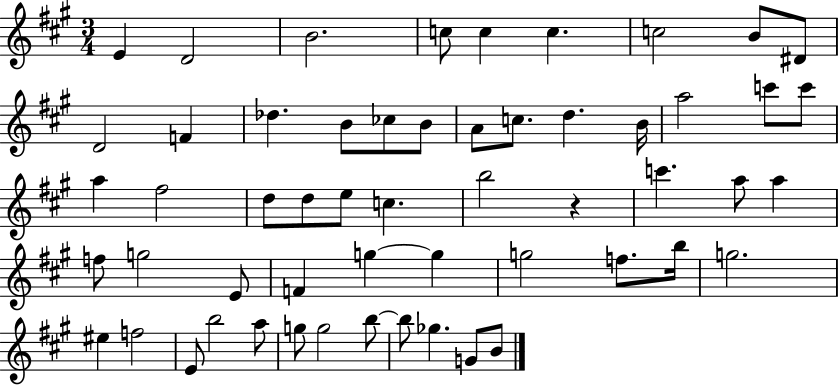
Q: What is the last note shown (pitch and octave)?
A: B4